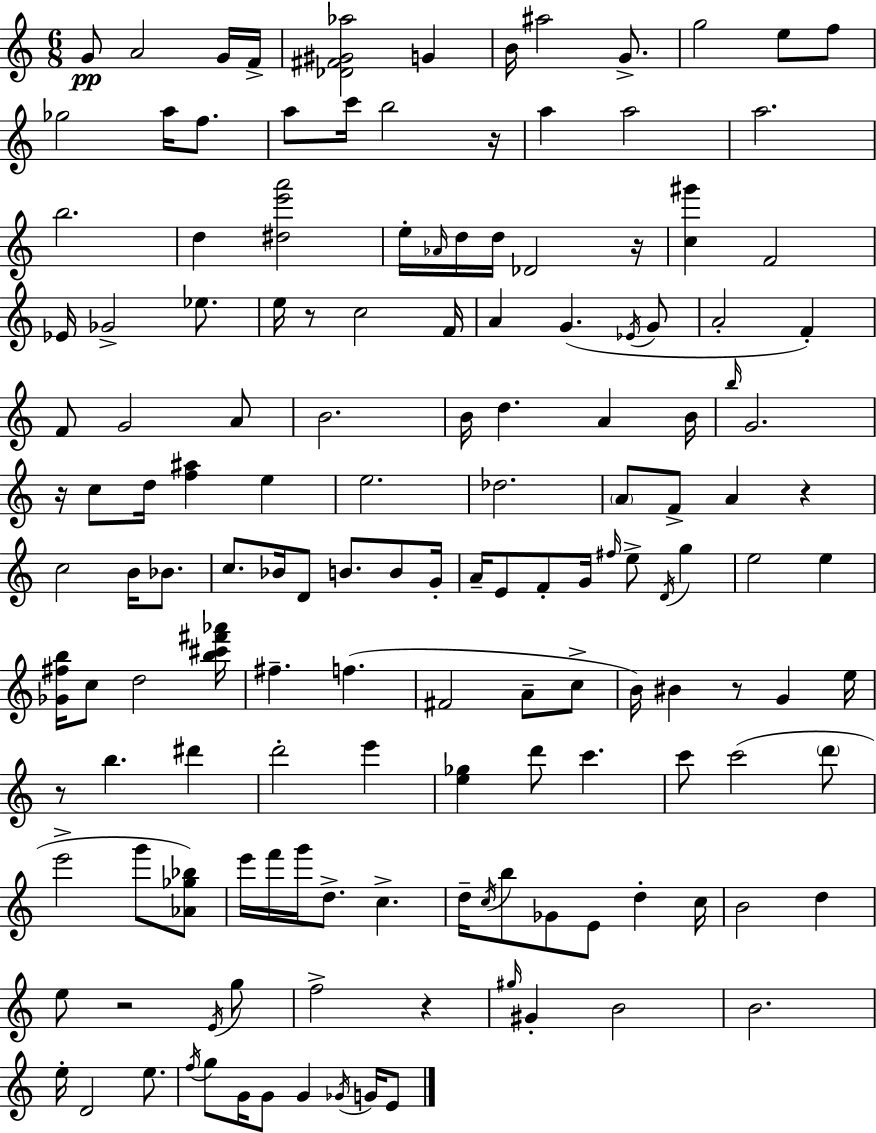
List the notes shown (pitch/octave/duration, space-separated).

G4/e A4/h G4/s F4/s [Db4,F#4,G#4,Ab5]/h G4/q B4/s A#5/h G4/e. G5/h E5/e F5/e Gb5/h A5/s F5/e. A5/e C6/s B5/h R/s A5/q A5/h A5/h. B5/h. D5/q [D#5,E6,A6]/h E5/s {Ab4/s} D5/s D5/s Db4/h R/s [C5,G#6]/q F4/h Eb4/s Gb4/h Eb5/e. E5/s R/e C5/h F4/s A4/q G4/q. {Eb4/s} G4/e A4/h F4/q F4/e G4/h A4/e B4/h. B4/s D5/q. A4/q B4/s {B5/s} G4/h. R/s C5/e D5/s [F5,A#5]/q E5/q E5/h. Db5/h. A4/e F4/e A4/q R/q C5/h B4/s Bb4/e. C5/e. Bb4/s D4/e B4/e. B4/e G4/s A4/s E4/e F4/e G4/s {F#5/s} E5/e {D4/s} G5/q E5/h E5/q [Gb4,F#5,B5]/s C5/e D5/h [B5,C#6,F#6,Ab6]/s F#5/q. F5/q. F#4/h A4/e C5/e B4/s B#4/q R/e G4/q E5/s R/e B5/q. D#6/q D6/h E6/q [E5,Gb5]/q D6/e C6/q. C6/e C6/h D6/e E6/h G6/e [Ab4,Gb5,Bb5]/e E6/s F6/s G6/s D5/e. C5/q. D5/s {C5/s} B5/e Gb4/e E4/e D5/q C5/s B4/h D5/q E5/e R/h {E4/s} G5/e F5/h R/q {G#5/s} G#4/q B4/h B4/h. E5/s D4/h E5/e. {F5/s} G5/e G4/s G4/e G4/q {Gb4/s} G4/s E4/e